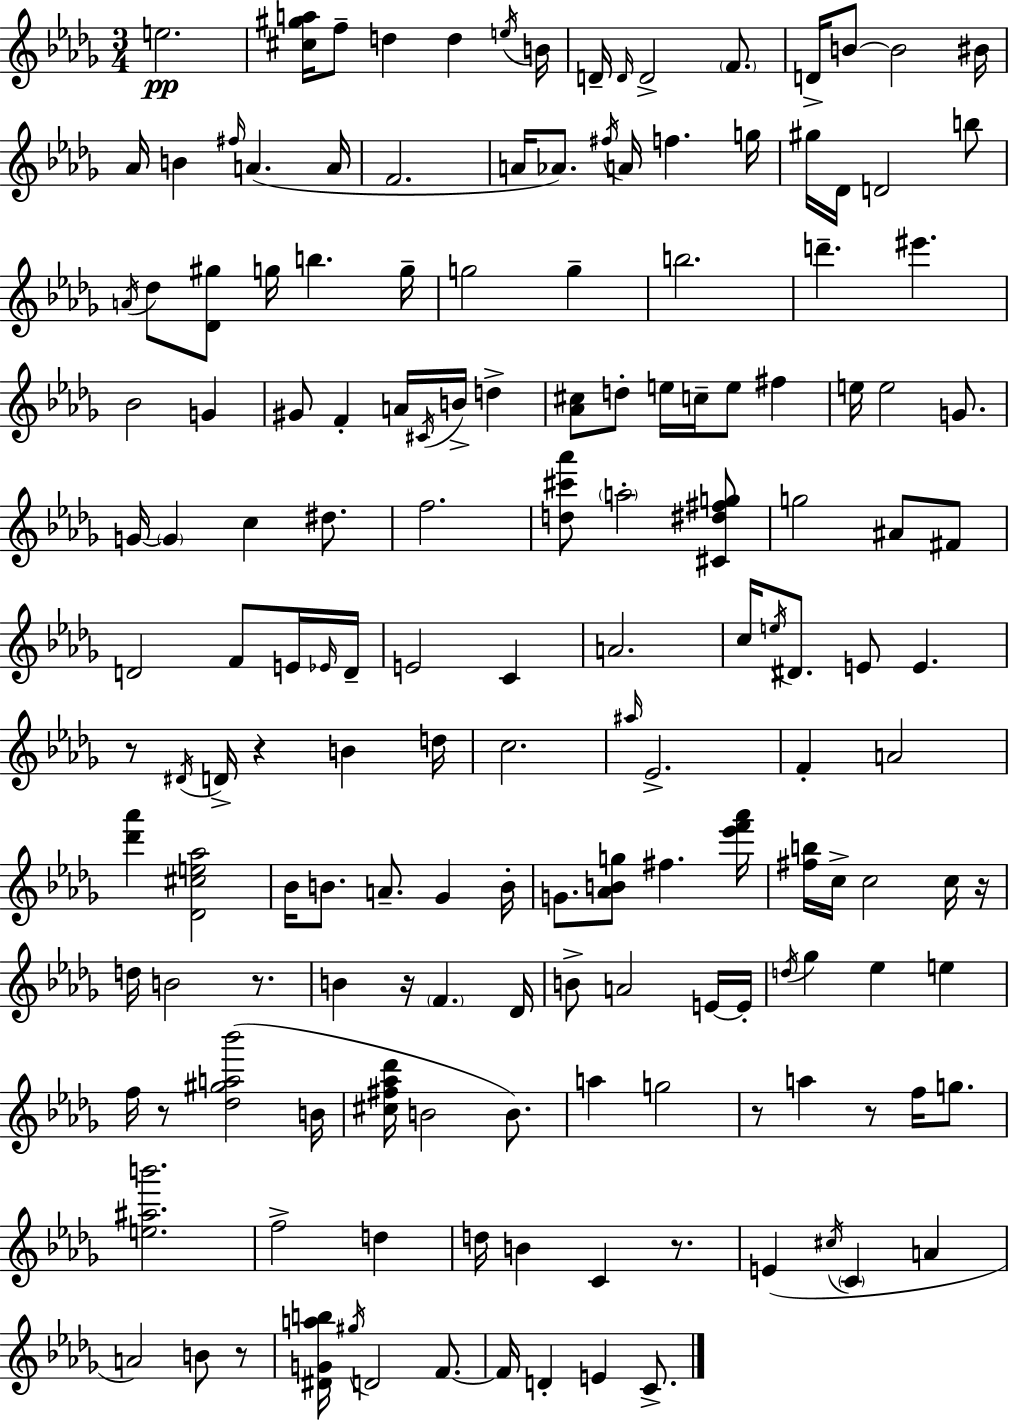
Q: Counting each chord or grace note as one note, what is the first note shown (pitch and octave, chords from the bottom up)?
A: E5